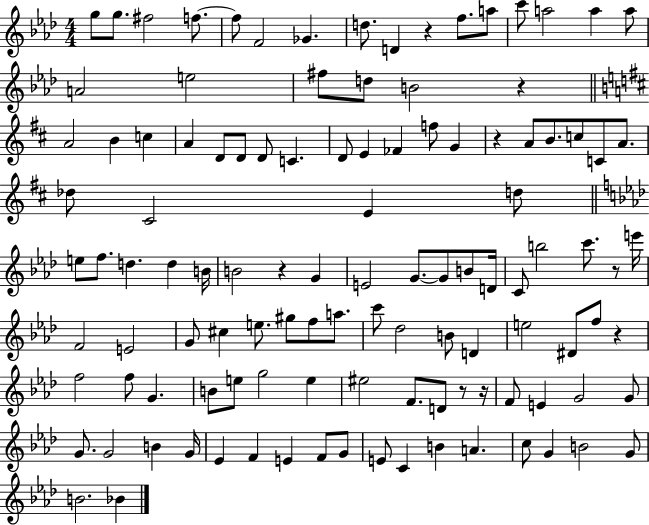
G5/e G5/e. F#5/h F5/e. F5/e F4/h Gb4/q. D5/e. D4/q R/q F5/e. A5/e C6/e A5/h A5/q A5/e A4/h E5/h F#5/e D5/e B4/h R/q A4/h B4/q C5/q A4/q D4/e D4/e D4/e C4/q. D4/e E4/q Fb4/q F5/e G4/q R/q A4/e B4/e. C5/e C4/e A4/e. Db5/e C#4/h E4/q D5/e E5/e F5/e. D5/q. D5/q B4/s B4/h R/q G4/q E4/h G4/e. G4/e B4/e D4/s C4/e B5/h C6/e. R/e E6/s F4/h E4/h G4/e C#5/q E5/e. G#5/e F5/e A5/e. C6/e Db5/h B4/e D4/q E5/h D#4/e F5/e R/q F5/h F5/e G4/q. B4/e E5/e G5/h E5/q E#5/h F4/e. D4/e R/e R/s F4/e E4/q G4/h G4/e G4/e. G4/h B4/q G4/s Eb4/q F4/q E4/q F4/e G4/e E4/e C4/q B4/q A4/q. C5/e G4/q B4/h G4/e B4/h. Bb4/q